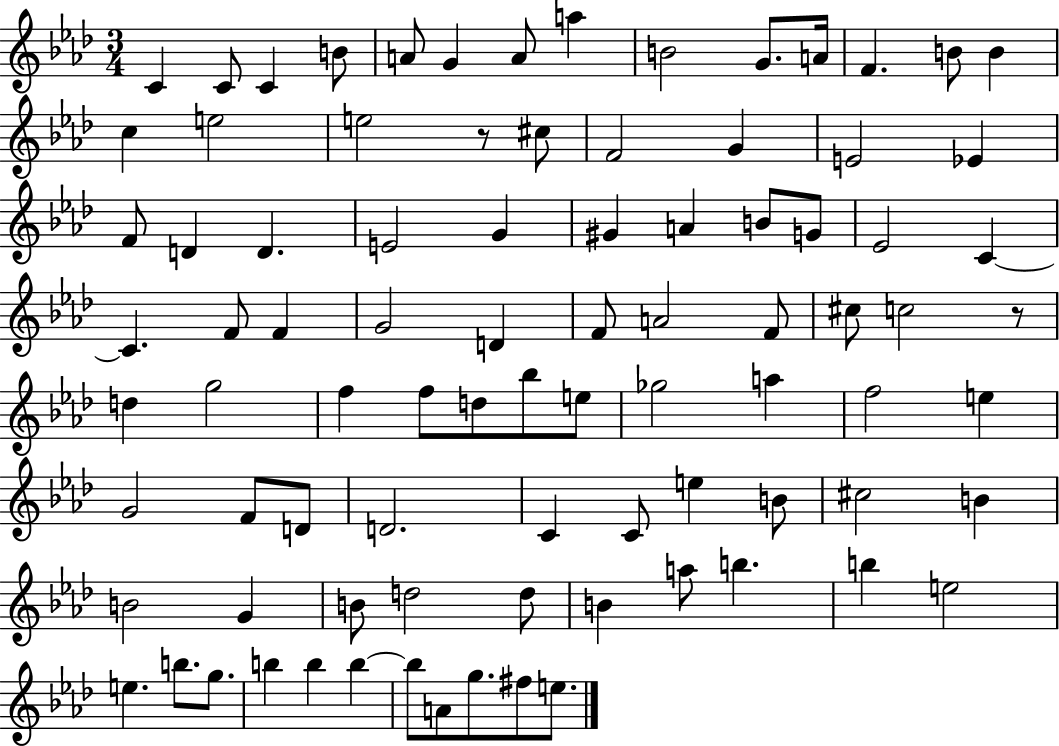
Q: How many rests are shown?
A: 2